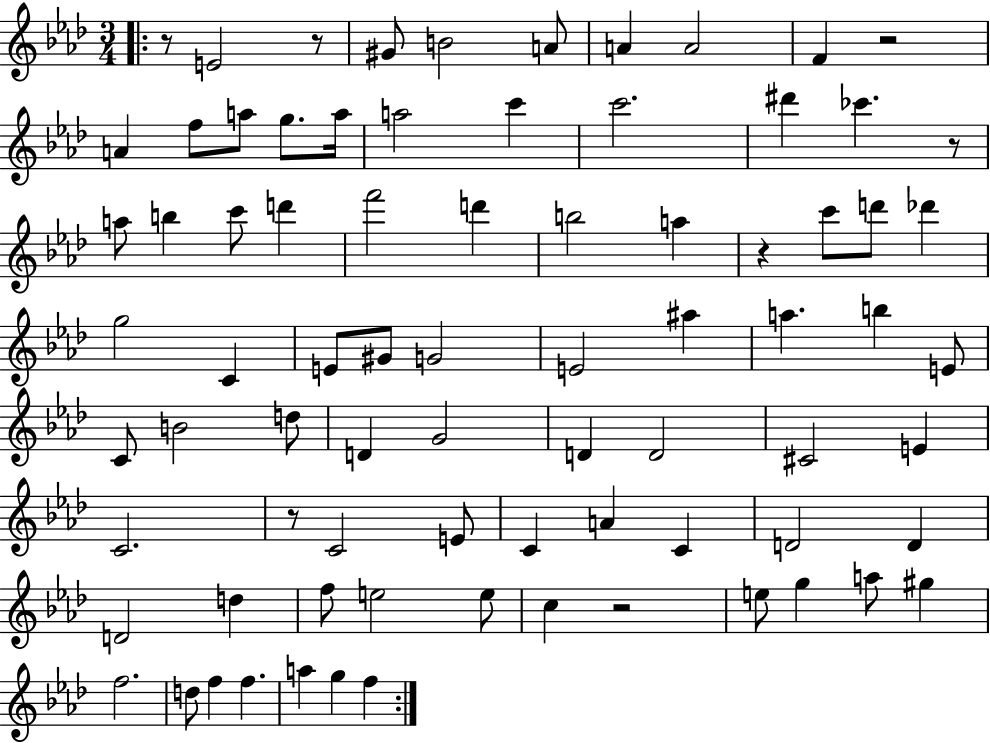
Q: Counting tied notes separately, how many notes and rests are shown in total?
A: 79